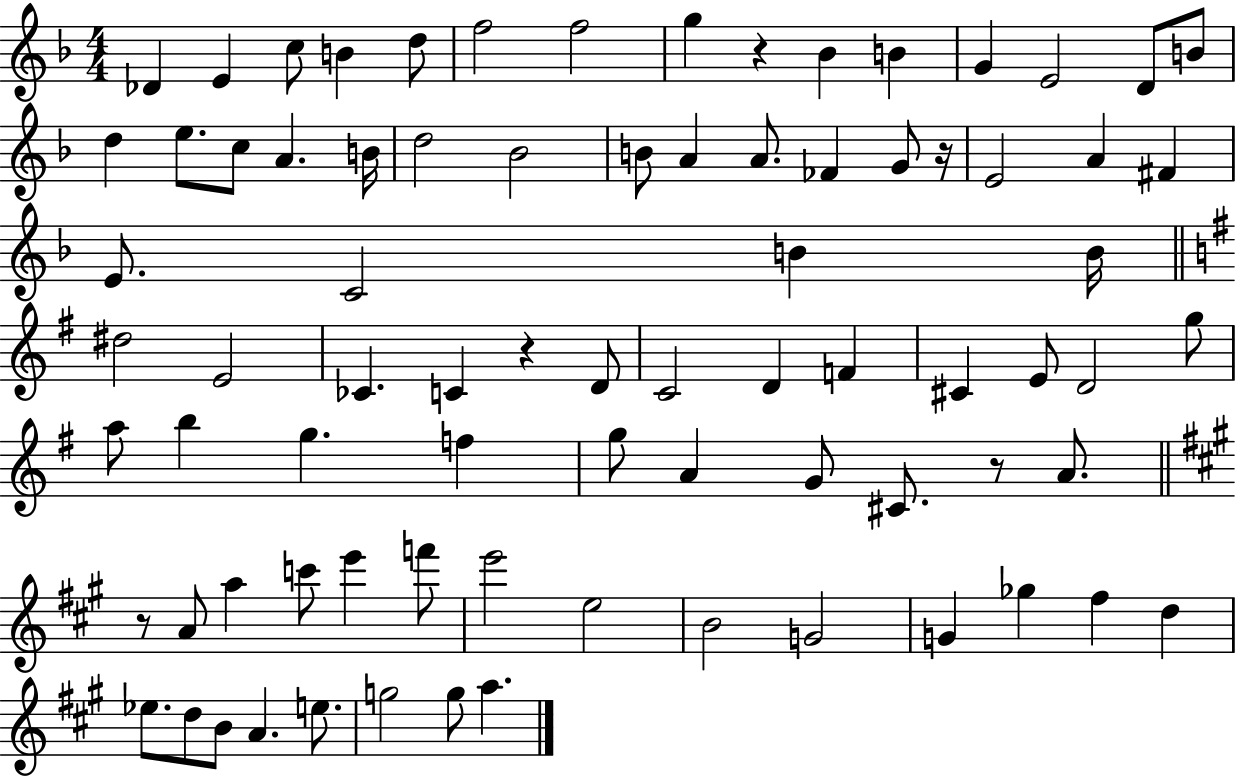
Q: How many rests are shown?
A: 5